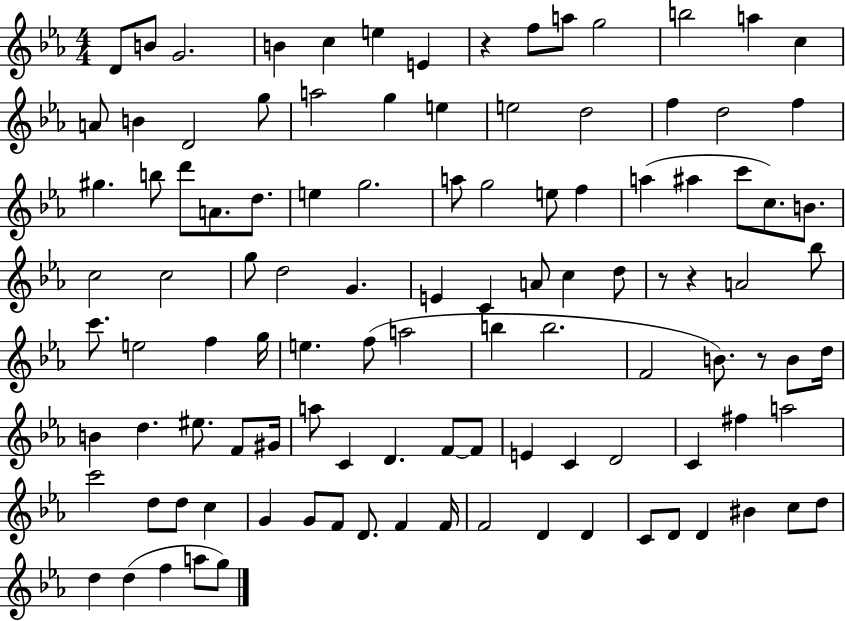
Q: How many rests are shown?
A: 4